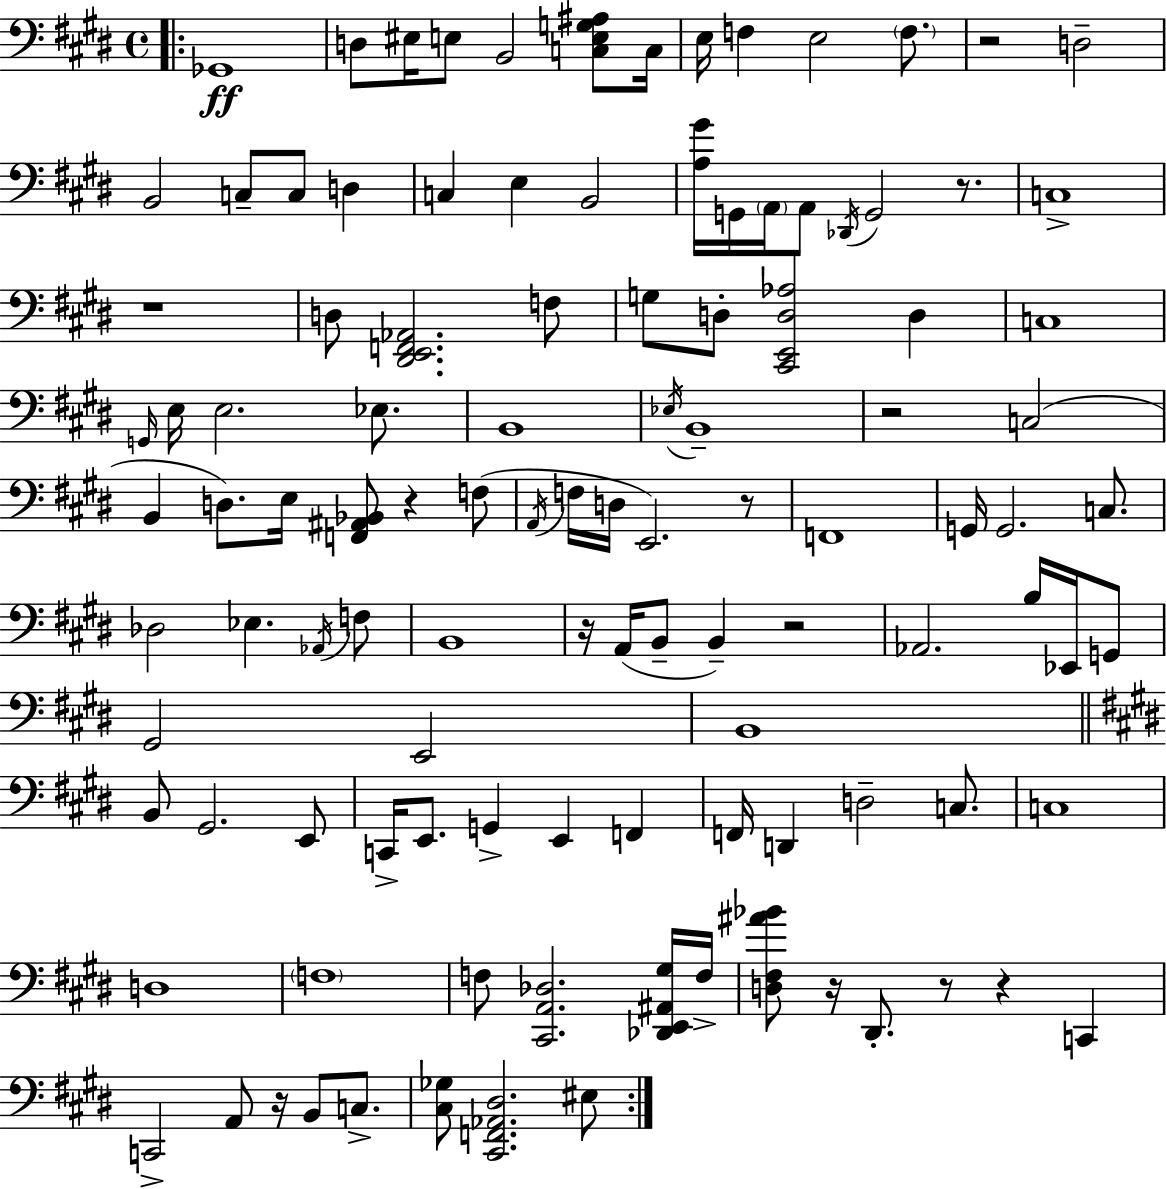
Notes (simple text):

Gb2/w D3/e E#3/s E3/e B2/h [C3,E3,G3,A#3]/e C3/s E3/s F3/q E3/h F3/e. R/h D3/h B2/h C3/e C3/e D3/q C3/q E3/q B2/h [A3,G#4]/s G2/s A2/s A2/e {Db2/s} G2/h R/e. C3/w R/w D3/e [D#2,E2,F2,Ab2]/h. F3/e G3/e D3/e [C#2,E2,D3,Ab3]/h D3/q C3/w {G2/s} E3/s E3/h. Eb3/e. B2/w {Eb3/s} B2/w R/h C3/h B2/q D3/e. E3/s [F2,A#2,Bb2]/e R/q F3/e {A2/s} F3/s D3/s E2/h. R/e F2/w G2/s G2/h. C3/e. Db3/h Eb3/q. {Ab2/s} F3/e B2/w R/s A2/s B2/e B2/q R/h Ab2/h. B3/s Eb2/s G2/e G#2/h E2/h B2/w B2/e G#2/h. E2/e C2/s E2/e. G2/q E2/q F2/q F2/s D2/q D3/h C3/e. C3/w D3/w F3/w F3/e [C#2,A2,Db3]/h. [Db2,E2,A#2,G#3]/s F3/s [D3,F#3,A#4,Bb4]/e R/s D#2/e. R/e R/q C2/q C2/h A2/e R/s B2/e C3/e. [C#3,Gb3]/e [C#2,F2,Ab2,D#3]/h. E#3/e